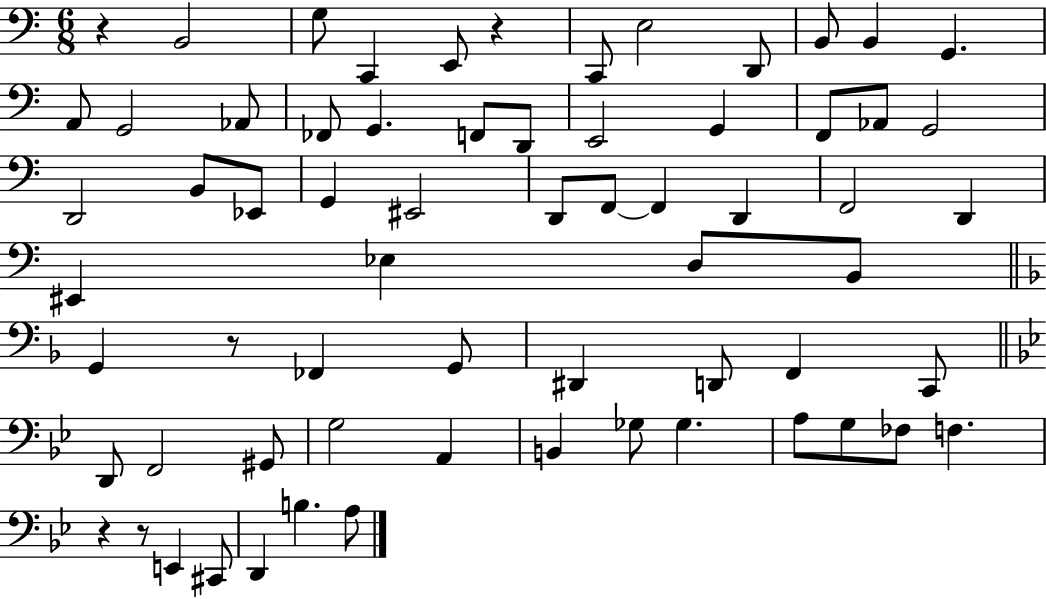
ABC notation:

X:1
T:
M:6/8
L:1/8
K:C clef=bass
z2 B,,4 | G, C,,2 E,, z2 | C,, E,4 D,, | B,, B,,2 G,,3 |
A,, G,,4 _A,, | _F,, G,,3 =F,, D,, | E,,4 G,,2 | F,, _A,, G,,4 |
D,,4 B,, _E,, | G,,2 ^E,,4 | D,, F,,- F,,2 D,,2 | F,,4 D,,2 |
^E,,2 _E,2 D, B,, ||
K:Dm clef=bass
G,,2 z _F,,2 G,, | ^D,,2 =D,, F,,2 C,, ||
K:Bb clef=bass
D,, F,,4 ^G,, | G,4 A,,2 | =B,,2 _G, _G,3 | A, G, _F, =F,3 |
z2 z =E,,2 ^C,, | D,,2 =B,3 A, |]